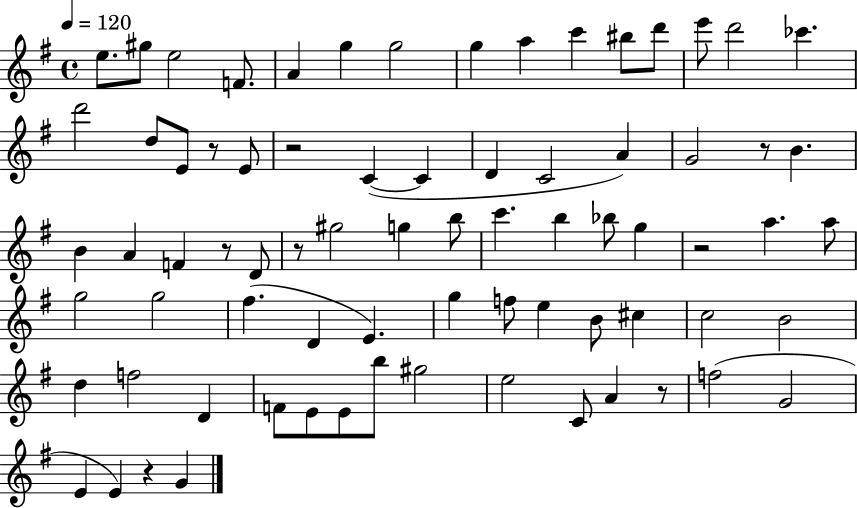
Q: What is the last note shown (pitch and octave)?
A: G4